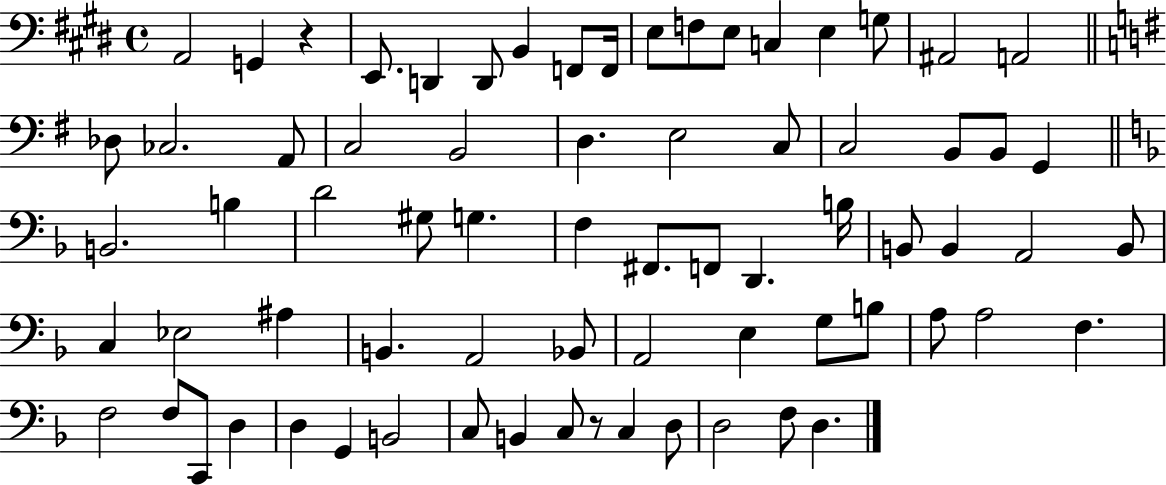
A2/h G2/q R/q E2/e. D2/q D2/e B2/q F2/e F2/s E3/e F3/e E3/e C3/q E3/q G3/e A#2/h A2/h Db3/e Cb3/h. A2/e C3/h B2/h D3/q. E3/h C3/e C3/h B2/e B2/e G2/q B2/h. B3/q D4/h G#3/e G3/q. F3/q F#2/e. F2/e D2/q. B3/s B2/e B2/q A2/h B2/e C3/q Eb3/h A#3/q B2/q. A2/h Bb2/e A2/h E3/q G3/e B3/e A3/e A3/h F3/q. F3/h F3/e C2/e D3/q D3/q G2/q B2/h C3/e B2/q C3/e R/e C3/q D3/e D3/h F3/e D3/q.